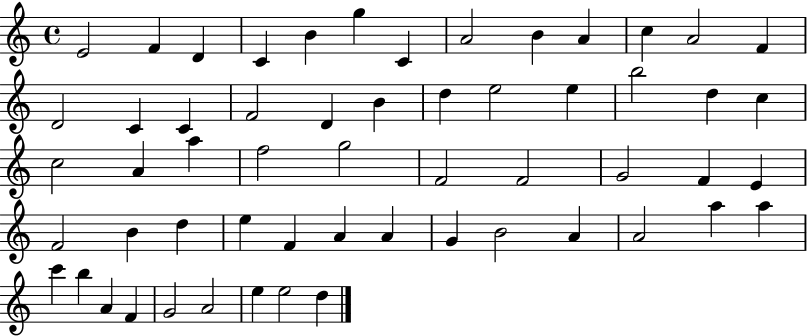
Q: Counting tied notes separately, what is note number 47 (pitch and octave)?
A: A5